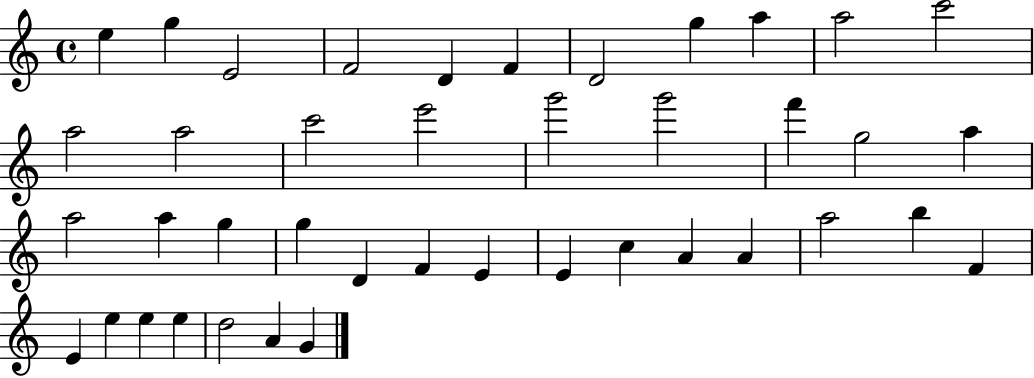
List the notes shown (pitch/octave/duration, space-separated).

E5/q G5/q E4/h F4/h D4/q F4/q D4/h G5/q A5/q A5/h C6/h A5/h A5/h C6/h E6/h G6/h G6/h F6/q G5/h A5/q A5/h A5/q G5/q G5/q D4/q F4/q E4/q E4/q C5/q A4/q A4/q A5/h B5/q F4/q E4/q E5/q E5/q E5/q D5/h A4/q G4/q